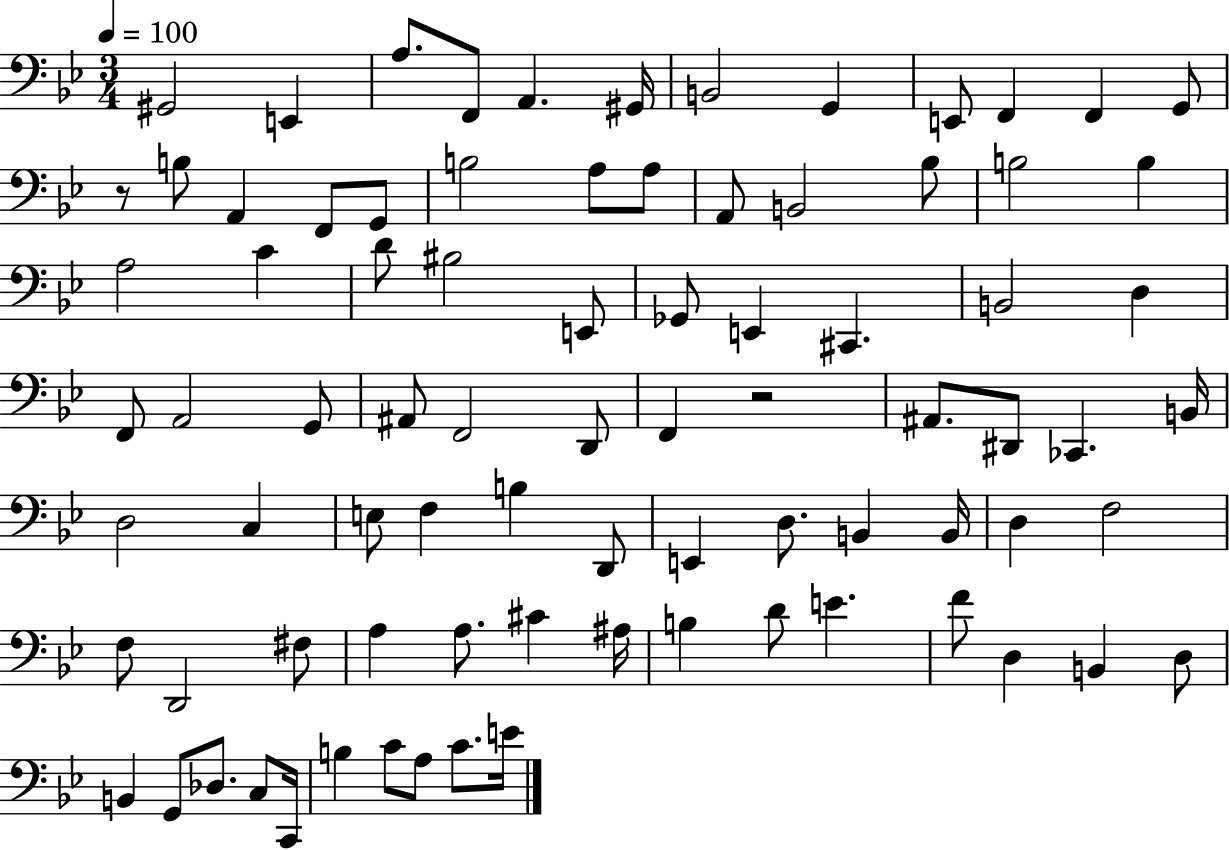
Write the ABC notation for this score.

X:1
T:
M:3/4
L:1/8
Q:1/4=100
K:Bb clef=bass
^G,,4 =E,,2 | A,3/2 F,, A,,3 ^G,,/2 | =B,,4 G,,2 | =E,, F,,2 F,,2 G,, |
z =B, A,,2 F,, G,, | =B,4 A, A, | A,, =B,,4 _B, | =B,4 =B,2 |
A,4 C2 | D ^B,4 =E,, | _G,, =E,,2 ^C,,3 | =B,,4 D,2 |
F,, A,,4 G,, | ^A,, F,,4 D,, | F,,2 z4 | ^A,,3/2 ^D,, _C,,3 =B,,/2 |
D,4 C,2 | =E, F,2 =B,2 D,, | =E,,2 D,3/2 =B,,2 =B,,/2 | D,2 F,4 |
F, D,,4 ^F, | A,2 A,3/2 ^C2 ^A,/2 | =B,2 D =E3 | F D,2 =B,,2 D, |
=B,,2 G,, _D,3/2 C, C,,/2 | =B,2 C A, C3/2 =E/2 |]